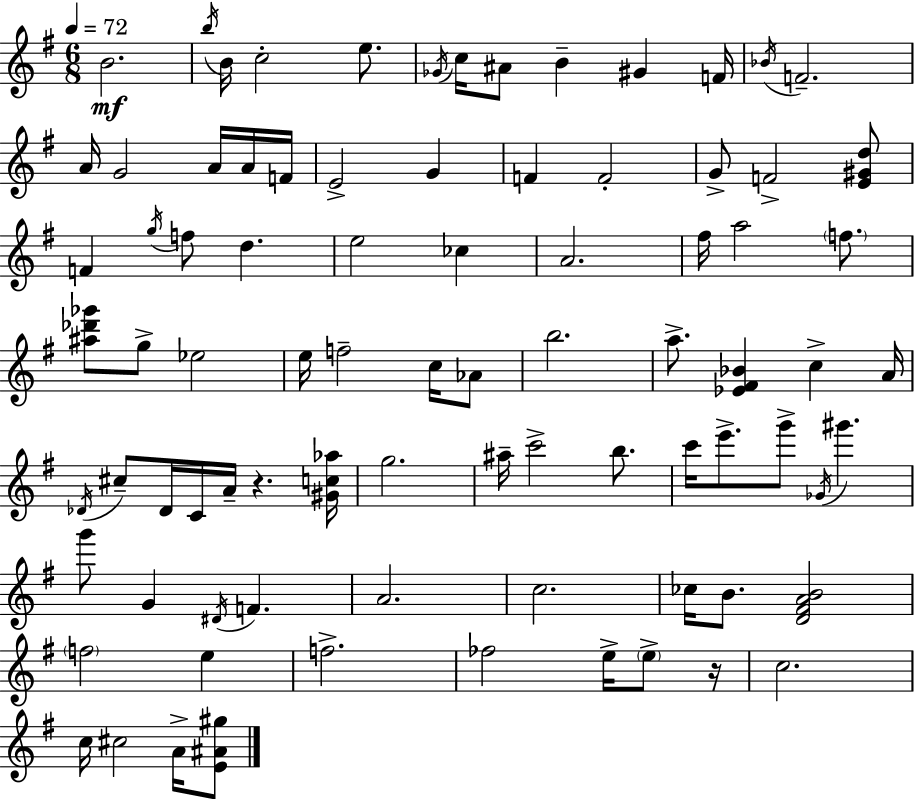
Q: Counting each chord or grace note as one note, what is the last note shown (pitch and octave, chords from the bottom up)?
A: [E4,A#4,G#5]